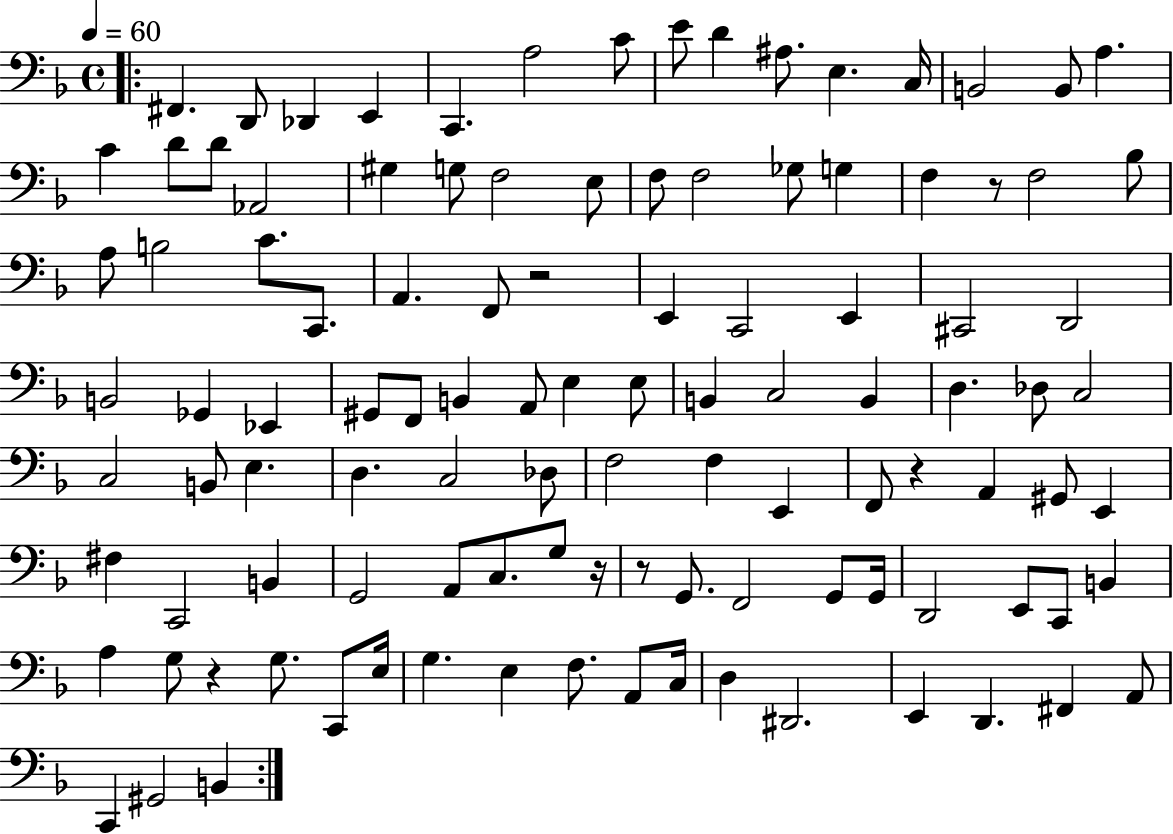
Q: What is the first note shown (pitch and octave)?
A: F#2